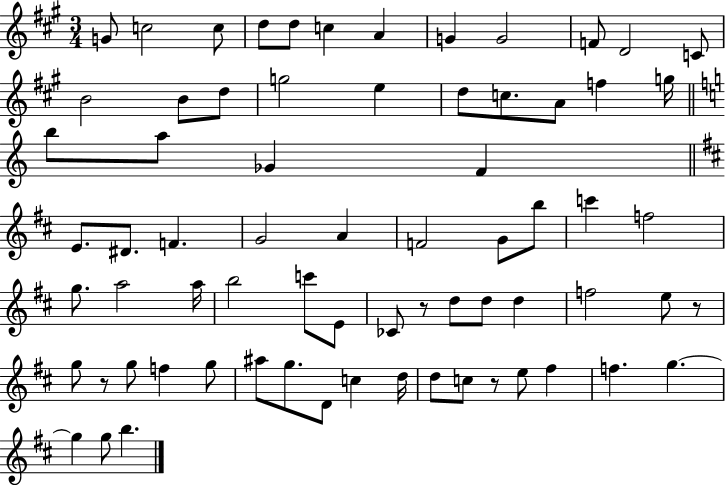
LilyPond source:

{
  \clef treble
  \numericTimeSignature
  \time 3/4
  \key a \major
  g'8 c''2 c''8 | d''8 d''8 c''4 a'4 | g'4 g'2 | f'8 d'2 c'8 | \break b'2 b'8 d''8 | g''2 e''4 | d''8 c''8. a'8 f''4 g''16 | \bar "||" \break \key c \major b''8 a''8 ges'4 f'4 | \bar "||" \break \key b \minor e'8. dis'8. f'4. | g'2 a'4 | f'2 g'8 b''8 | c'''4 f''2 | \break g''8. a''2 a''16 | b''2 c'''8 e'8 | ces'8 r8 d''8 d''8 d''4 | f''2 e''8 r8 | \break g''8 r8 g''8 f''4 g''8 | ais''8 g''8. d'8 c''4 d''16 | d''8 c''8 r8 e''8 fis''4 | f''4. g''4.~ | \break g''4 g''8 b''4. | \bar "|."
}